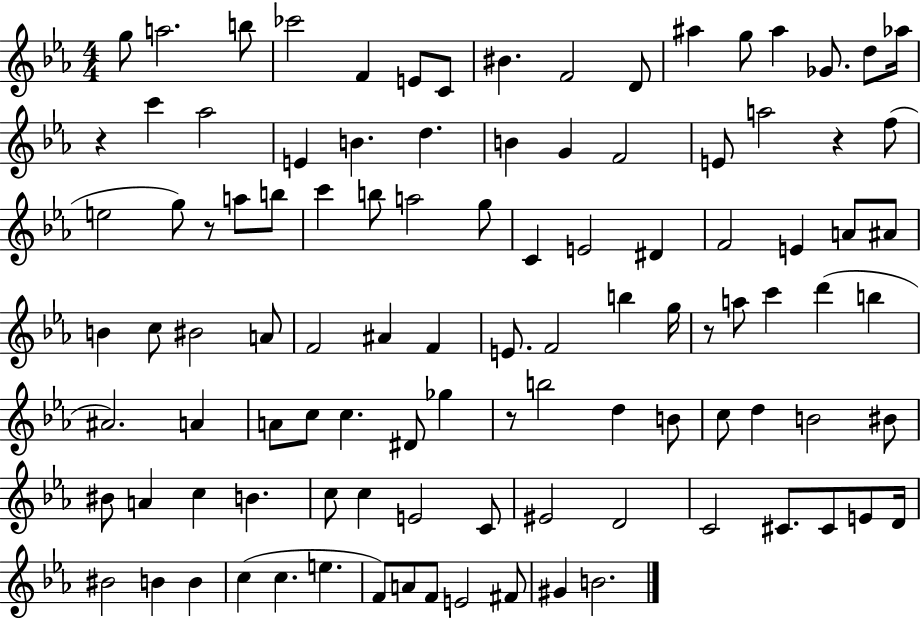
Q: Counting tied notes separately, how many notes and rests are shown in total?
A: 104